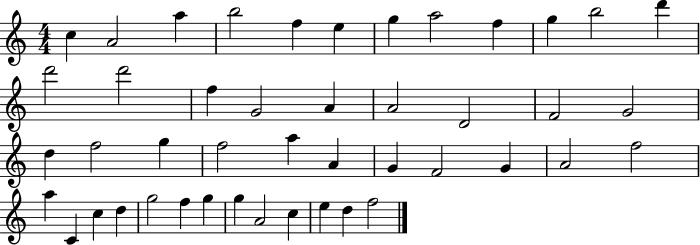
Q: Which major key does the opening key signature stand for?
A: C major